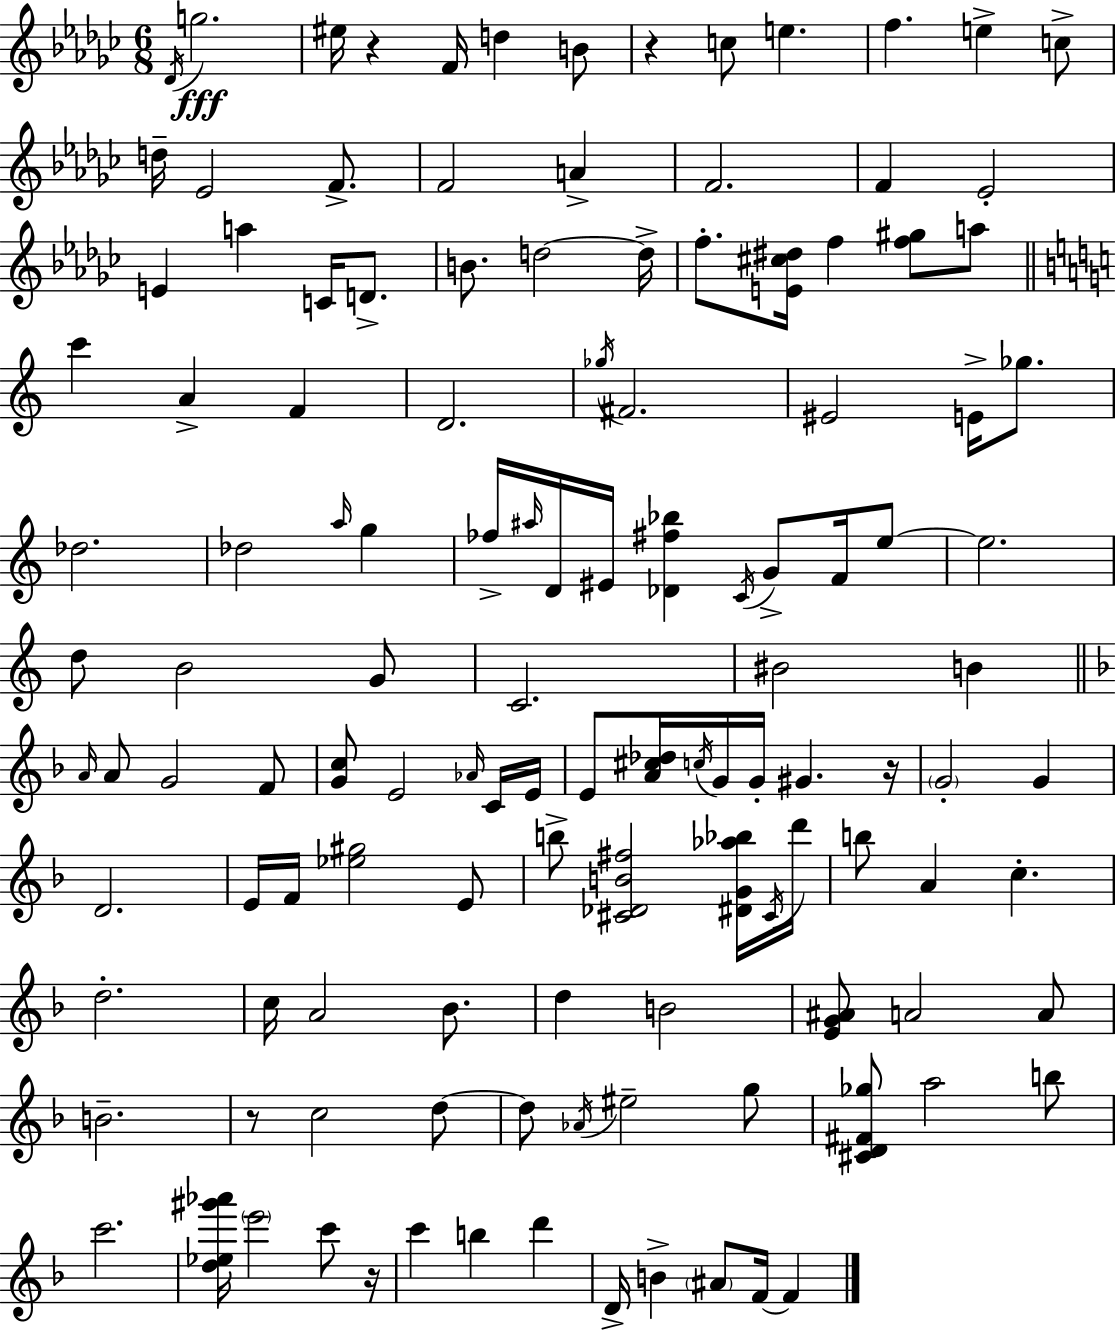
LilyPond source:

{
  \clef treble
  \numericTimeSignature
  \time 6/8
  \key ees \minor
  \acciaccatura { des'16 }\fff g''2. | eis''16 r4 f'16 d''4 b'8 | r4 c''8 e''4. | f''4. e''4-> c''8-> | \break d''16-- ees'2 f'8.-> | f'2 a'4-> | f'2. | f'4 ees'2-. | \break e'4 a''4 c'16 d'8.-> | b'8. d''2~ d''16-> | f''8.-. <e' cis'' dis''>16 f''4 <f'' gis''>8 a''8 | \bar "||" \break \key a \minor c'''4 a'4-> f'4 | d'2. | \acciaccatura { ges''16 } fis'2. | eis'2 e'16-> ges''8. | \break des''2. | des''2 \grace { a''16 } g''4 | fes''16-> \grace { ais''16 } d'16 eis'16 <des' fis'' bes''>4 \acciaccatura { c'16 } g'8-> f'16 e''8~ | e''2. | \break d''8 b'2 g'8 | c'2. | bis'2 b'4 | \bar "||" \break \key f \major \grace { a'16 } a'8 g'2 f'8 | <g' c''>8 e'2 \grace { aes'16 } c'16 e'16 | e'8 <a' cis'' des''>16 \acciaccatura { c''16 } g'16 g'16-. gis'4. r16 | \parenthesize g'2-. g'4 | \break d'2. | e'16 f'16 <ees'' gis''>2 e'8 | b''8-> <cis' des' b' fis''>2 <dis' g' aes'' bes''>16 \acciaccatura { cis'16 } d'''16 | b''8 a'4 c''4.-. | \break d''2.-. | c''16 a'2 bes'8. | d''4 b'2 | <e' g' ais'>8 a'2 a'8 | \break b'2.-- | r8 c''2 d''8~ | d''8 \acciaccatura { aes'16 } eis''2-- g''8 | <cis' d' fis' ges''>8 a''2 b''8 | \break c'''2. | <d'' ees'' gis''' aes'''>16 \parenthesize e'''2 c'''8 r16 | c'''4 b''4 d'''4 | d'16-> b'4-> \parenthesize ais'8 f'16~ f'4 | \break \bar "|."
}